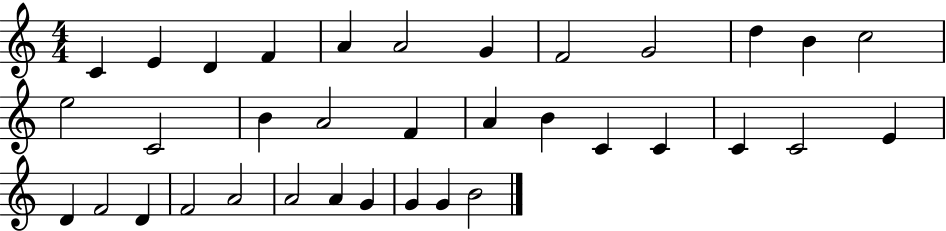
C4/q E4/q D4/q F4/q A4/q A4/h G4/q F4/h G4/h D5/q B4/q C5/h E5/h C4/h B4/q A4/h F4/q A4/q B4/q C4/q C4/q C4/q C4/h E4/q D4/q F4/h D4/q F4/h A4/h A4/h A4/q G4/q G4/q G4/q B4/h